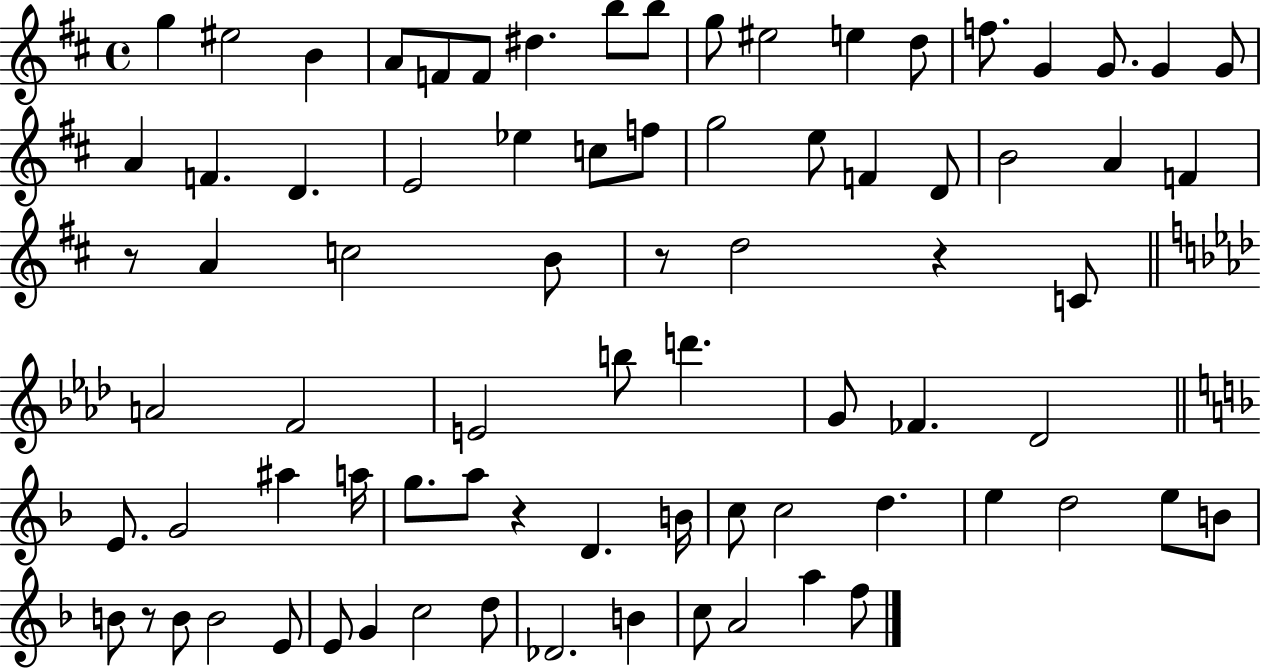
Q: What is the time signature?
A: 4/4